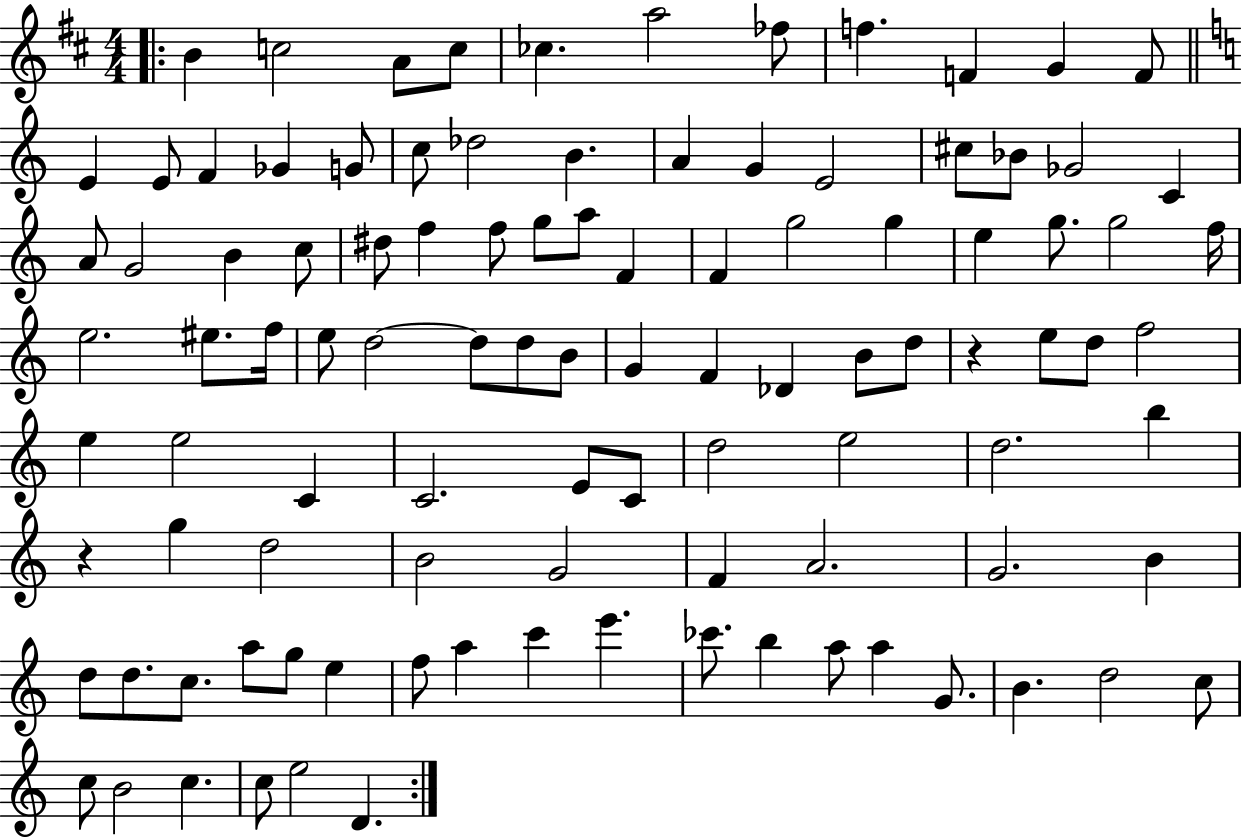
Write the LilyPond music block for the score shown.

{
  \clef treble
  \numericTimeSignature
  \time 4/4
  \key d \major
  \repeat volta 2 { \bar ".|:" b'4 c''2 a'8 c''8 | ces''4. a''2 fes''8 | f''4. f'4 g'4 f'8 | \bar "||" \break \key a \minor e'4 e'8 f'4 ges'4 g'8 | c''8 des''2 b'4. | a'4 g'4 e'2 | cis''8 bes'8 ges'2 c'4 | \break a'8 g'2 b'4 c''8 | dis''8 f''4 f''8 g''8 a''8 f'4 | f'4 g''2 g''4 | e''4 g''8. g''2 f''16 | \break e''2. eis''8. f''16 | e''8 d''2~ d''8 d''8 b'8 | g'4 f'4 des'4 b'8 d''8 | r4 e''8 d''8 f''2 | \break e''4 e''2 c'4 | c'2. e'8 c'8 | d''2 e''2 | d''2. b''4 | \break r4 g''4 d''2 | b'2 g'2 | f'4 a'2. | g'2. b'4 | \break d''8 d''8. c''8. a''8 g''8 e''4 | f''8 a''4 c'''4 e'''4. | ces'''8. b''4 a''8 a''4 g'8. | b'4. d''2 c''8 | \break c''8 b'2 c''4. | c''8 e''2 d'4. | }
}